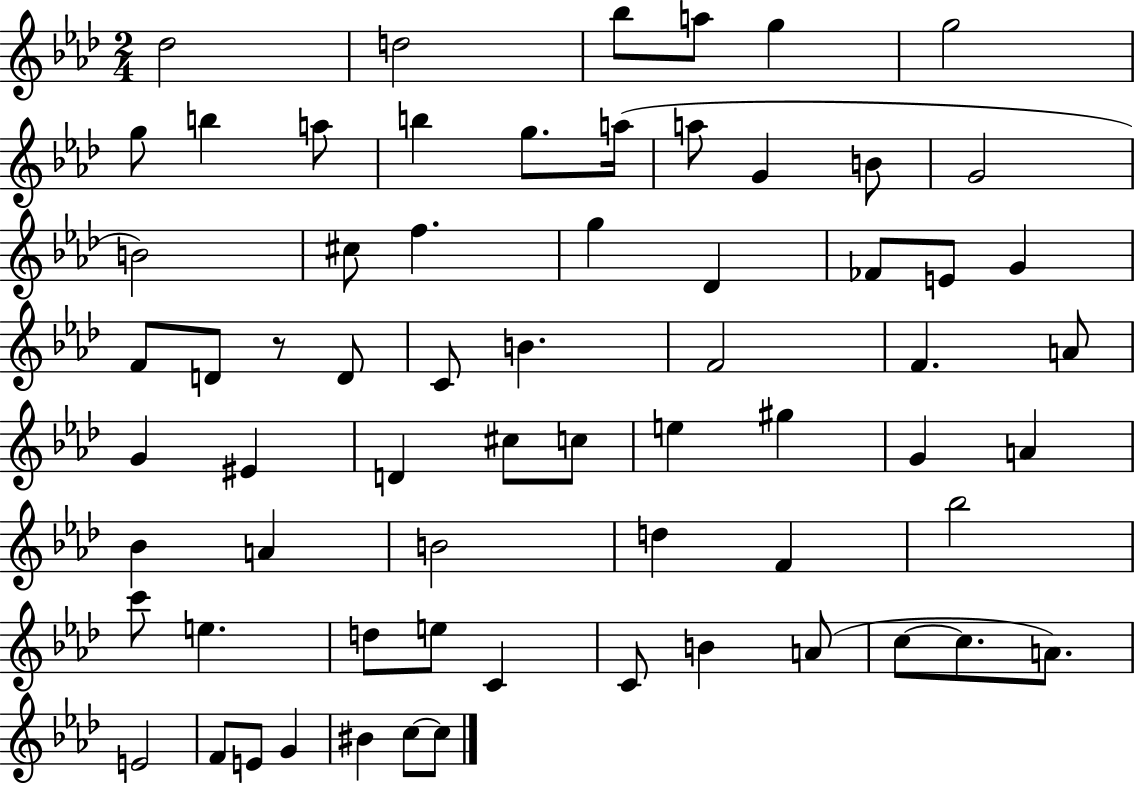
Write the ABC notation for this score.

X:1
T:
M:2/4
L:1/8
K:Ab
d4 | =d4 | b =a g2 | g4 |
g =b2 =a | =b2 g3/2 (=a/2 | =a G2 =B | G4 |
=B4) | ^c f3 | g2 D2 | _F =E G2 |
F =D z =D | C =B3 | F4 | F3 =A |
G2 ^E2 | =D2 ^c =c | =e2 ^g2 | G2 =A2 |
B2 =A2 | =B4 | =d2 F2 | b4 |
c' =e3 | =d =e C2 | C =B2 (=A | c- c3/2 =A3/2) |
=E4 | F =E G2 | ^B2 c- c |]